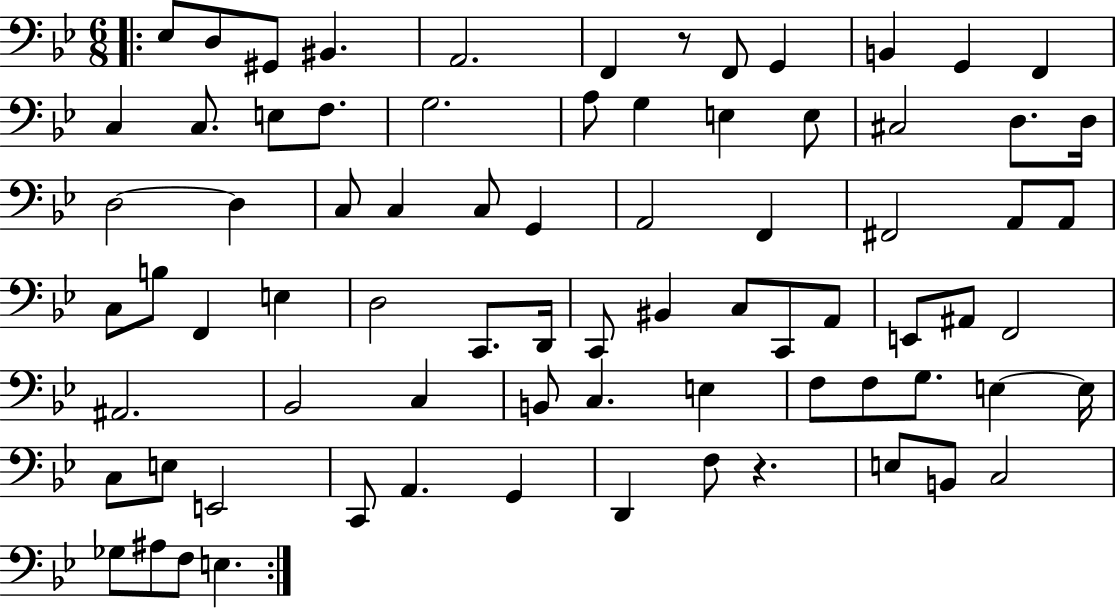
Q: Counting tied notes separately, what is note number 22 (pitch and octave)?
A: D3